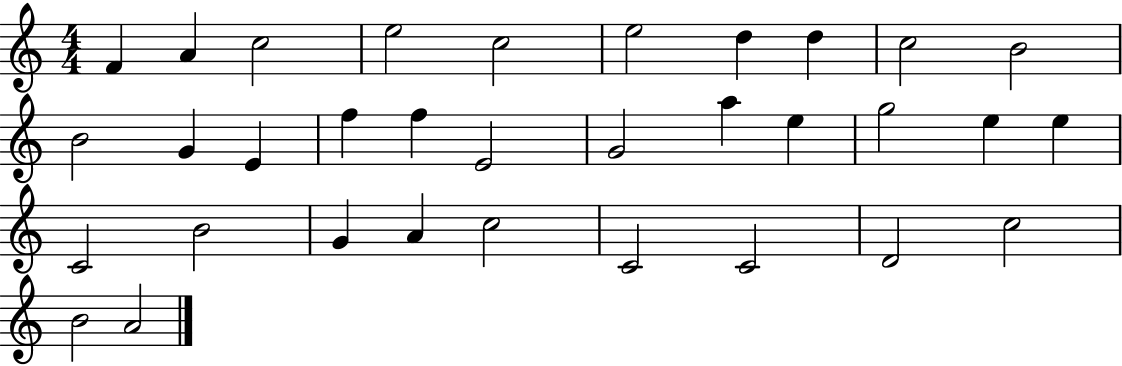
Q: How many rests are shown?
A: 0